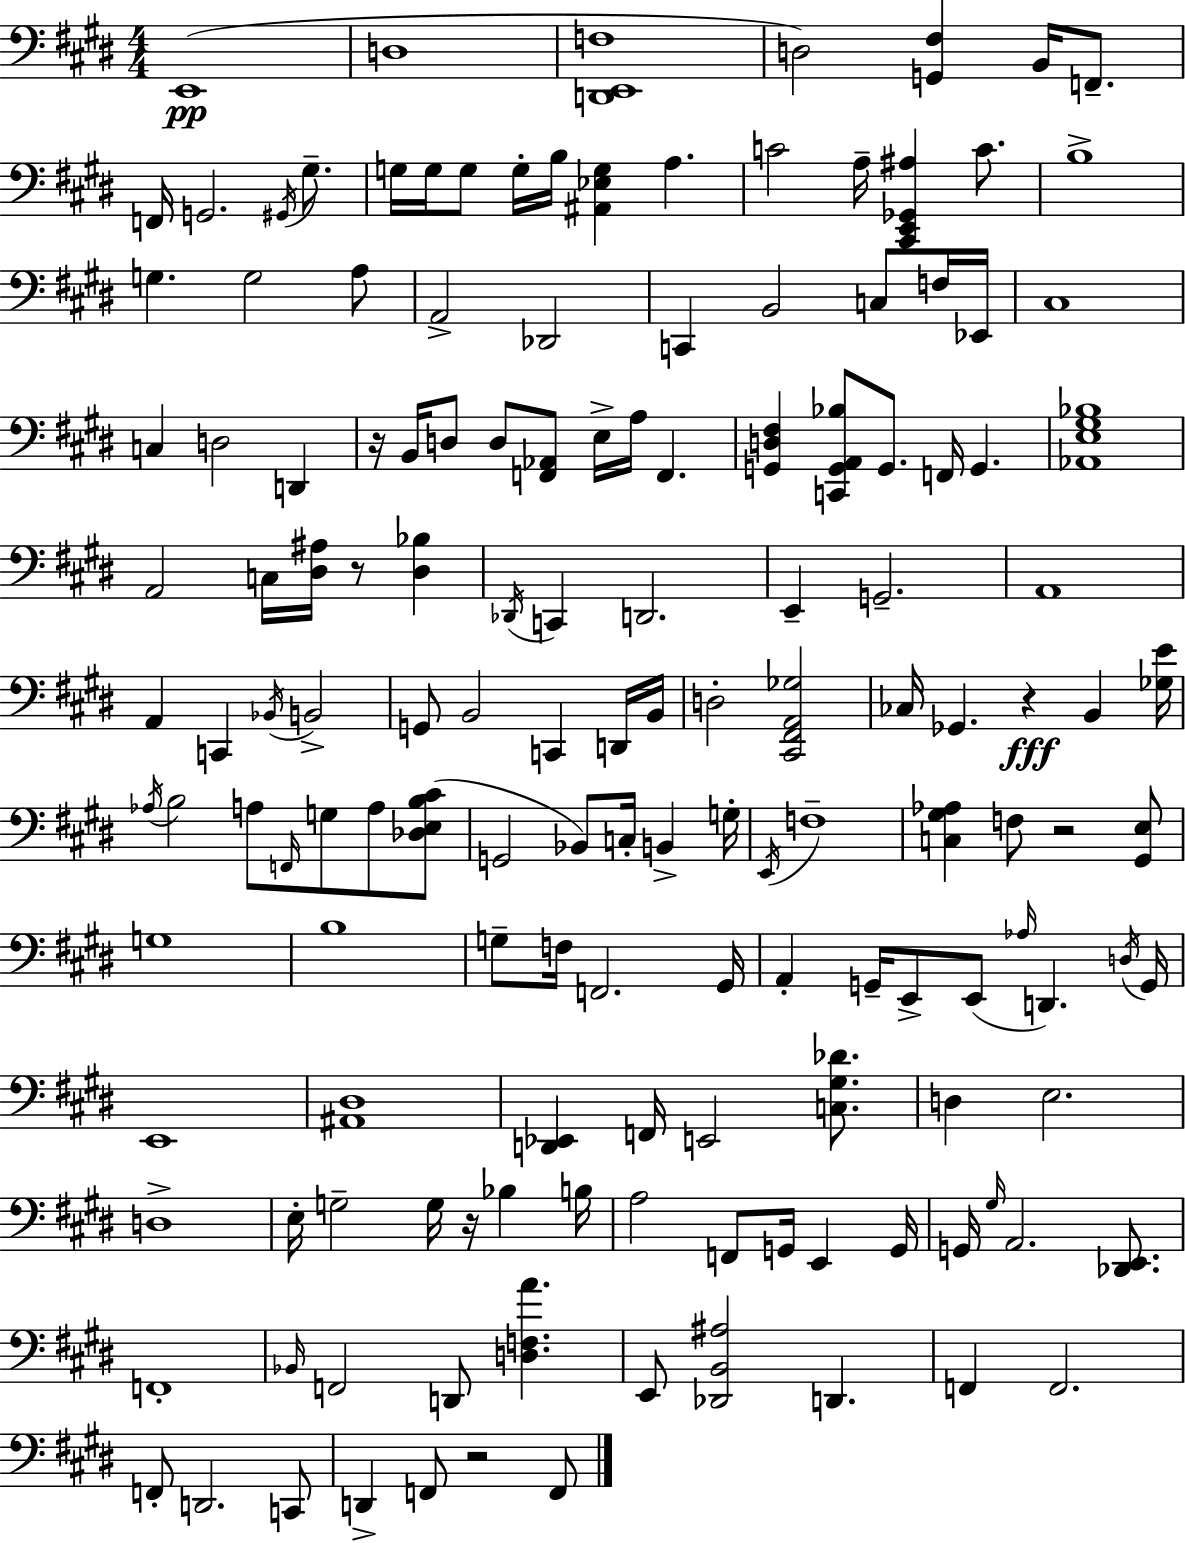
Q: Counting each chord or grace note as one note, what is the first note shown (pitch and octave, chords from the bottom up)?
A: E2